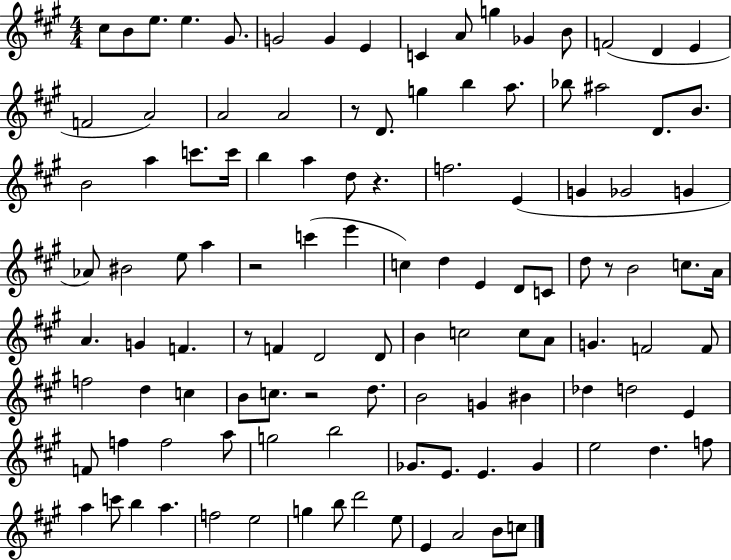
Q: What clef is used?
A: treble